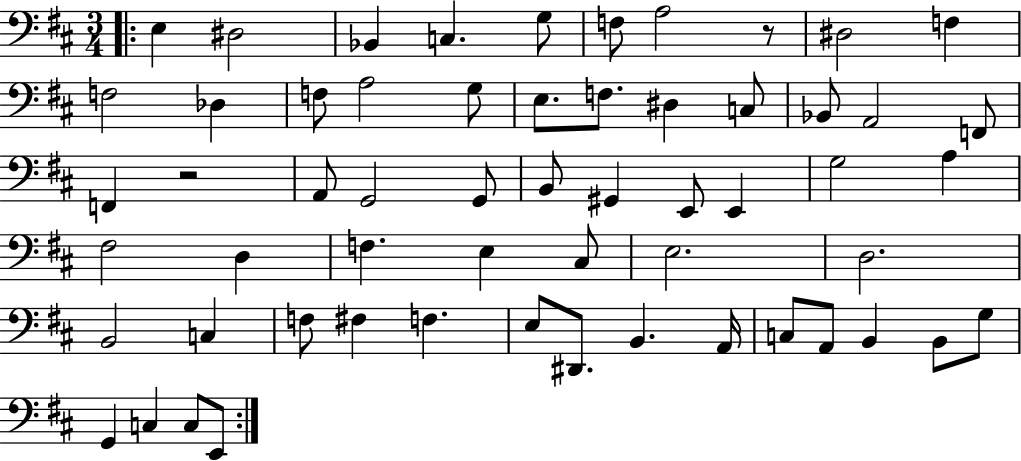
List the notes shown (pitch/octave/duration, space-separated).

E3/q D#3/h Bb2/q C3/q. G3/e F3/e A3/h R/e D#3/h F3/q F3/h Db3/q F3/e A3/h G3/e E3/e. F3/e. D#3/q C3/e Bb2/e A2/h F2/e F2/q R/h A2/e G2/h G2/e B2/e G#2/q E2/e E2/q G3/h A3/q F#3/h D3/q F3/q. E3/q C#3/e E3/h. D3/h. B2/h C3/q F3/e F#3/q F3/q. E3/e D#2/e. B2/q. A2/s C3/e A2/e B2/q B2/e G3/e G2/q C3/q C3/e E2/e